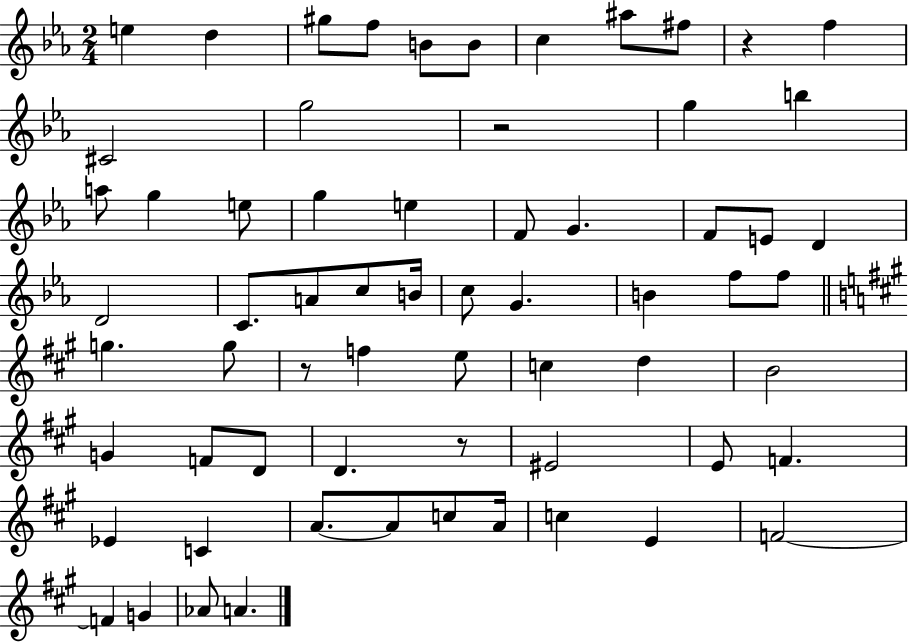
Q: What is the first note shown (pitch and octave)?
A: E5